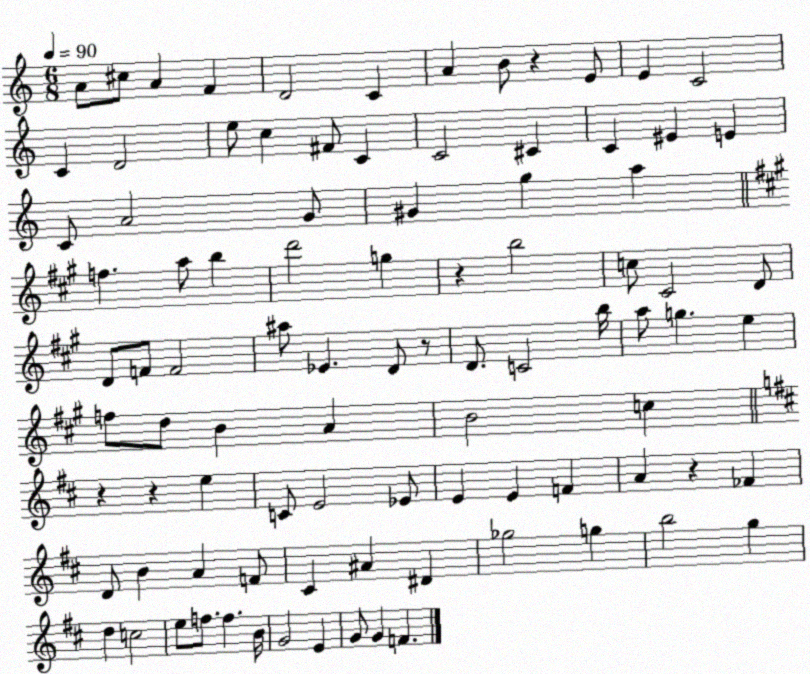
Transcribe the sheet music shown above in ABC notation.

X:1
T:
M:6/8
L:1/8
Q:1/4=90
K:C
A ^c A2 F2 | D4 C2 | A2 B z2 E | E2 C4 |
C2 D4 | e c2 ^F C2 | C4 ^C2 | C2 ^E2 =E2 |
C A4 G | ^G2 =g2 a2 ||
K:A
=f3 a b2 | d'4 =g2 | z2 b4 | =c ^C4 D |
D =F =F4 | ^a _E3 D z | D3/2 =C4 b/2 | a =g3 e2 |
=f d B2 A2 | B4 =c2 ||
K:Bm
z2 z2 e2 | =C E4 _E | E2 E2 =F2 | A2 z2 _F2 |
D B2 A2 =F | C2 ^A2 ^D2 | _g4 =g2 | b4 g2 |
d2 =c4 | e =f3/2 =f3 B/2 | G4 E2 | G G2 =F3 |]